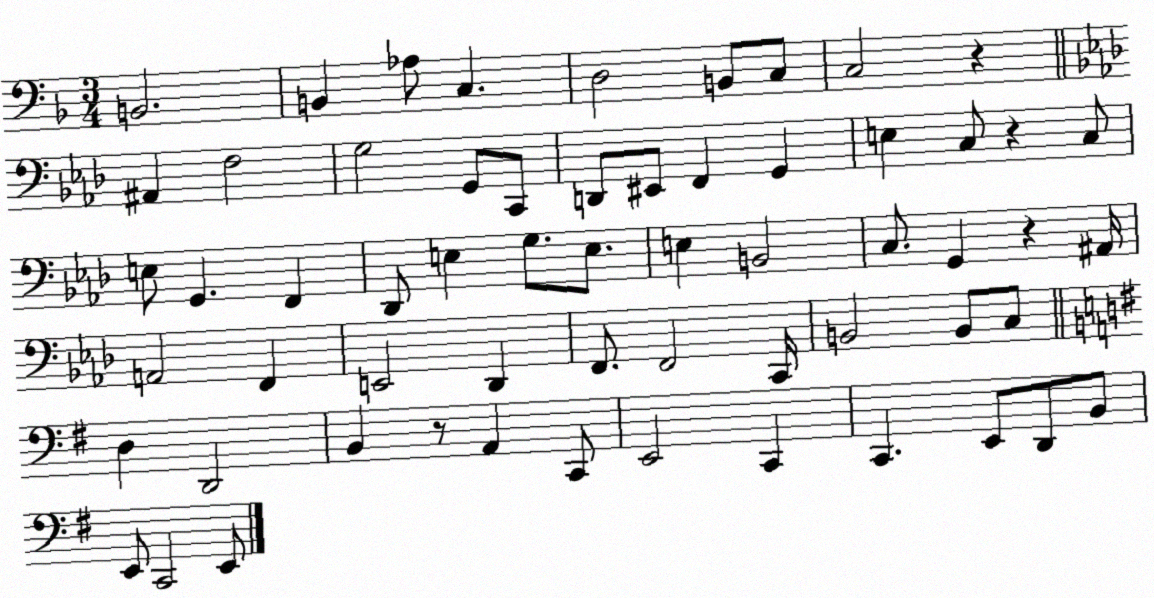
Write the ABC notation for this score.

X:1
T:
M:3/4
L:1/8
K:F clef=bass
=B,,6 | =B,,2 _A, C,3 | D,4 =B,, C, | C,4 z2 ||
K:Fm clef=bass
^A,,2 F,4 | G,4 G,, C,, | =D,, ^E,, F,,2 G,,2 | =E,2 C, z2 C, |
=E, G,,3 F,,2 | D,, =E,2 G,3/2 =E,3/2 | =E,2 =B,,4 | C,3/2 G,,2 z2 ^A,,/2 |
=A,,4 F,,2 | =E,,4 D,,2 | F,,3/2 F,,4 C,,/2 | =B,,4 =B,, C, ||
K:G clef=bass
D,2 D,,4 | B,,2 z A,,2 C,, | E,,4 C,,2 | C,,3 E,, D,, B,, |
E,, C,,4 E,, |]